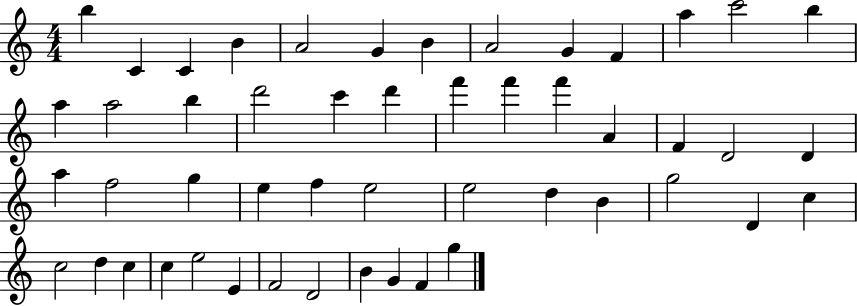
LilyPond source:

{
  \clef treble
  \numericTimeSignature
  \time 4/4
  \key c \major
  b''4 c'4 c'4 b'4 | a'2 g'4 b'4 | a'2 g'4 f'4 | a''4 c'''2 b''4 | \break a''4 a''2 b''4 | d'''2 c'''4 d'''4 | f'''4 f'''4 f'''4 a'4 | f'4 d'2 d'4 | \break a''4 f''2 g''4 | e''4 f''4 e''2 | e''2 d''4 b'4 | g''2 d'4 c''4 | \break c''2 d''4 c''4 | c''4 e''2 e'4 | f'2 d'2 | b'4 g'4 f'4 g''4 | \break \bar "|."
}